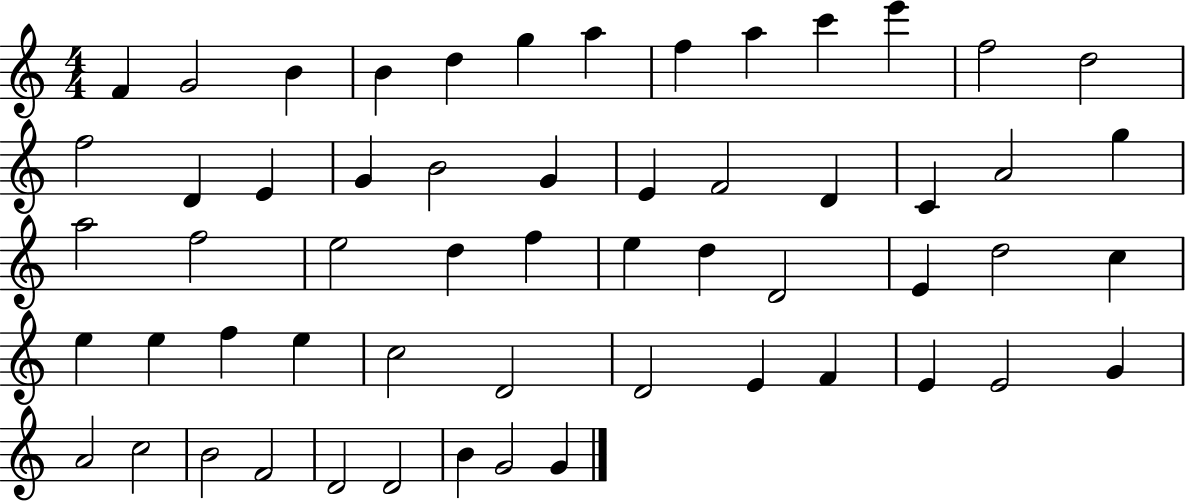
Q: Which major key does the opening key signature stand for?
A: C major